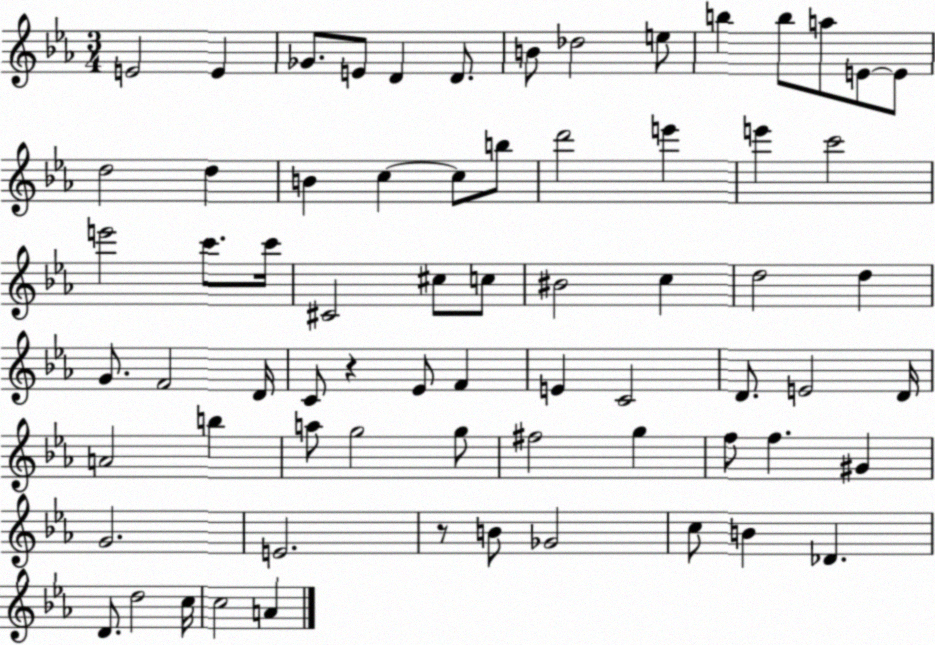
X:1
T:
M:3/4
L:1/8
K:Eb
=E4 =E2 | _G3/2 =E D2 D3/2 | =B _d4 =e | =b2 =b =a =E- =E |
d4 d2 | =B2 c2- c =b | d'4 =e'2 | =e'2 c'4 |
=e'4 c'3/2 c'/2 | ^C4 ^c =c | ^B4 c2 | d4 d2 |
G3/2 F4 D/2 | C z2 E F2 | =E2 C4 | D3/2 =E4 D/2 |
=A4 =b2 | =a g4 g | ^f4 g2 | f f3 ^G2 |
G6 | =E6 | z =B _G4 | c =B2 _D3 |
D3/2 d4 c/2 | c4 =A2 |]